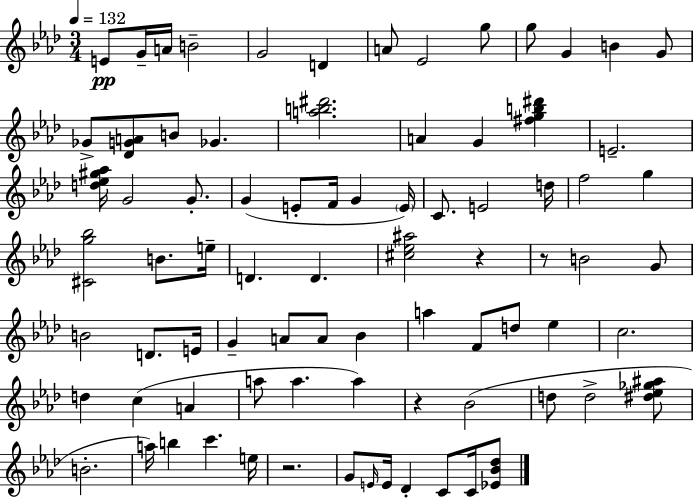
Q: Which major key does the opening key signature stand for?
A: Ab major